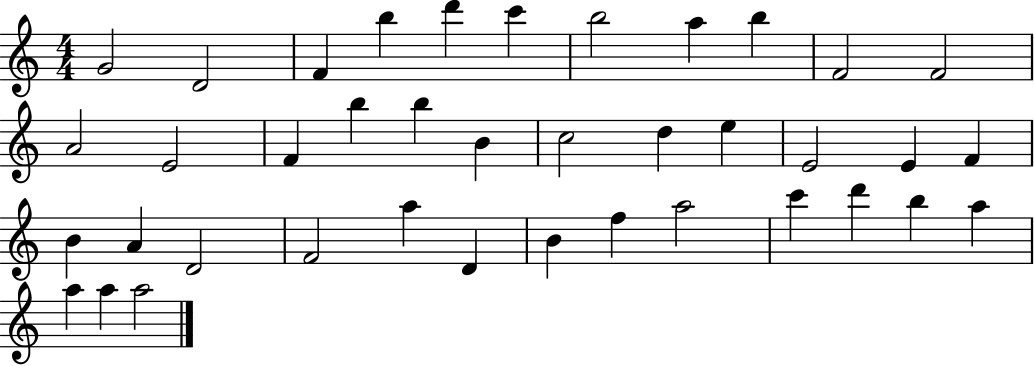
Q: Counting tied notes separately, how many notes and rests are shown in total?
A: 39